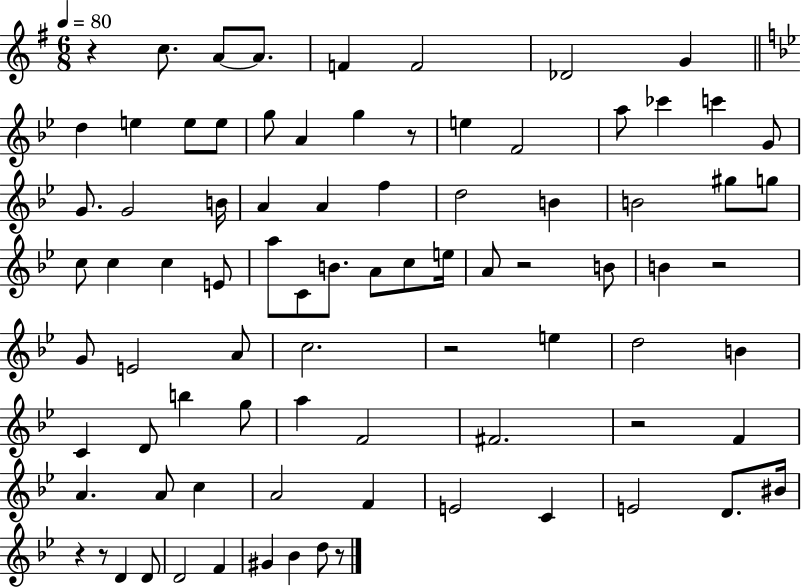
{
  \clef treble
  \numericTimeSignature
  \time 6/8
  \key g \major
  \tempo 4 = 80
  r4 c''8. a'8~ a'8. | f'4 f'2 | des'2 g'4 | \bar "||" \break \key bes \major d''4 e''4 e''8 e''8 | g''8 a'4 g''4 r8 | e''4 f'2 | a''8 ces'''4 c'''4 g'8 | \break g'8. g'2 b'16 | a'4 a'4 f''4 | d''2 b'4 | b'2 gis''8 g''8 | \break c''8 c''4 c''4 e'8 | a''8 c'8 b'8. a'8 c''8 e''16 | a'8 r2 b'8 | b'4 r2 | \break g'8 e'2 a'8 | c''2. | r2 e''4 | d''2 b'4 | \break c'4 d'8 b''4 g''8 | a''4 f'2 | fis'2. | r2 f'4 | \break a'4. a'8 c''4 | a'2 f'4 | e'2 c'4 | e'2 d'8. bis'16 | \break r4 r8 d'4 d'8 | d'2 f'4 | gis'4 bes'4 d''8 r8 | \bar "|."
}